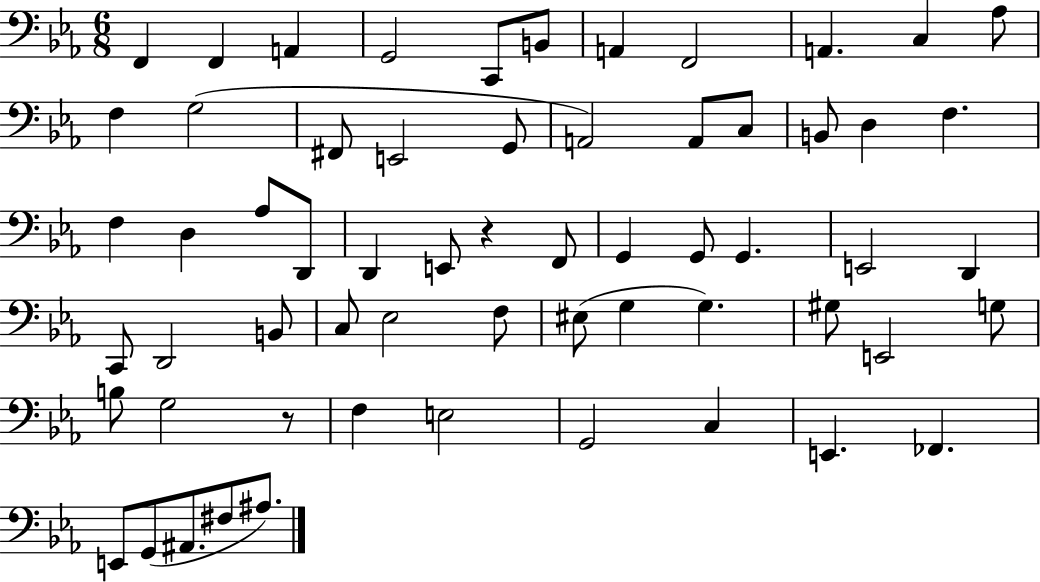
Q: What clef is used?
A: bass